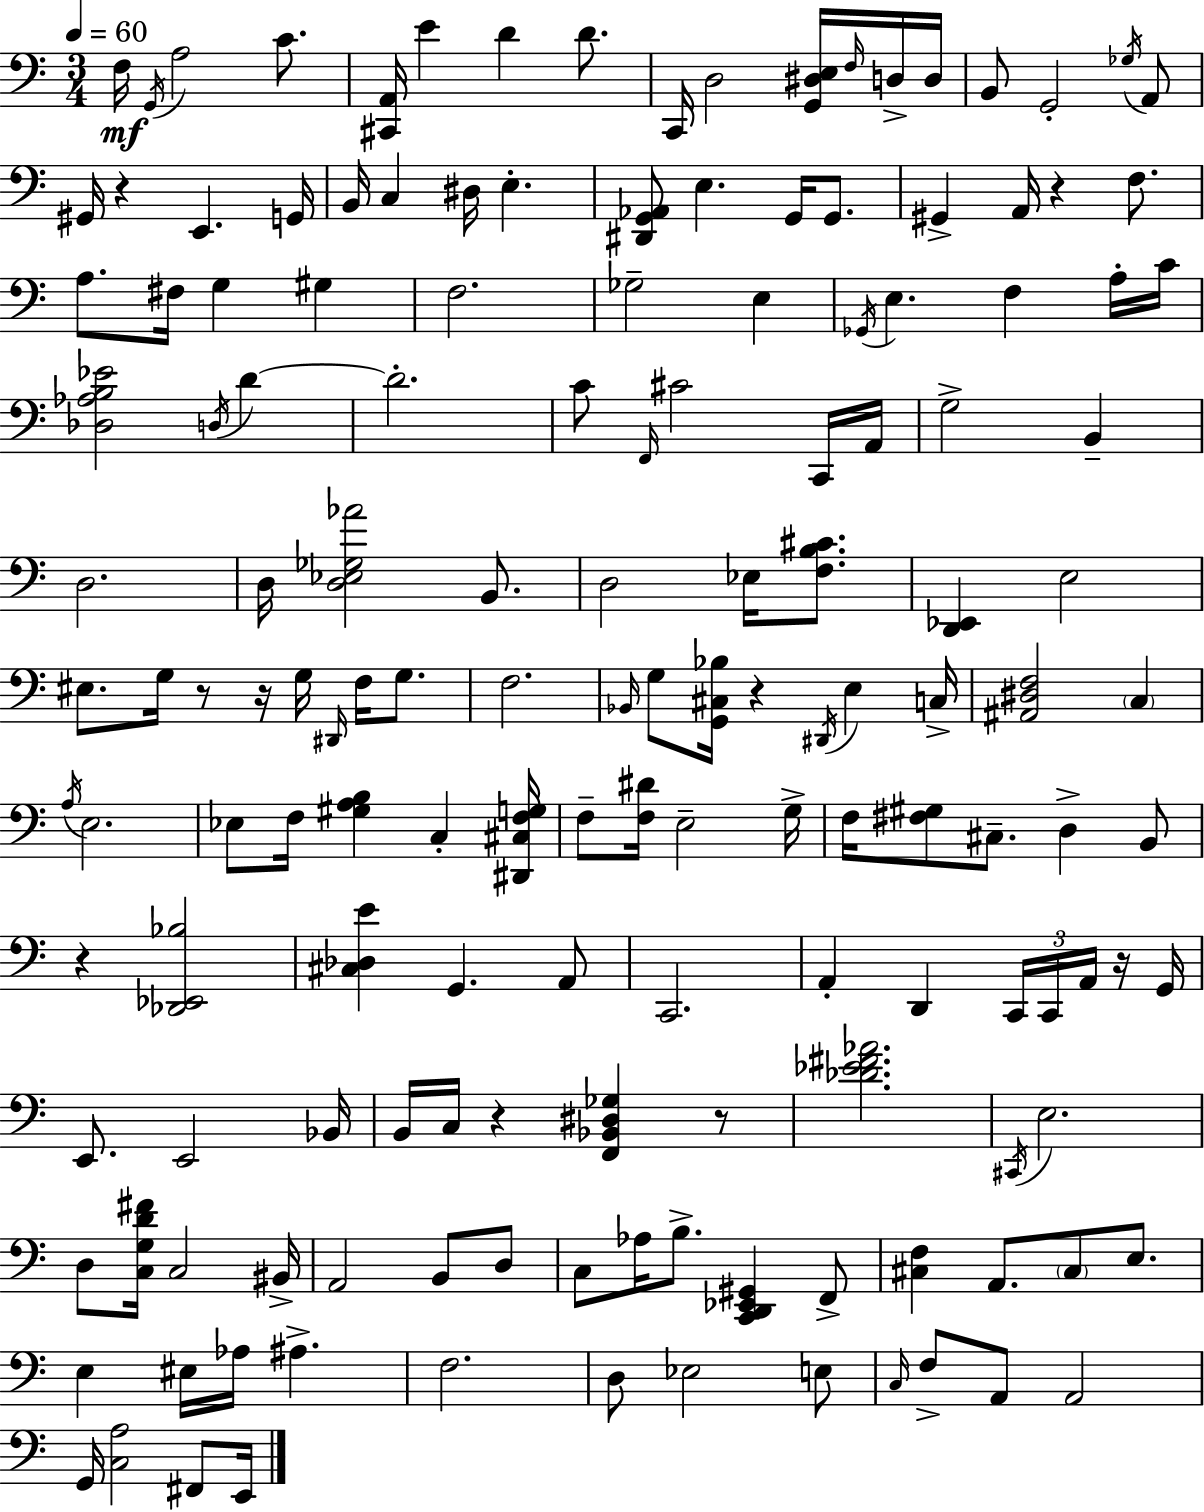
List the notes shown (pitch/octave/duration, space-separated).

F3/s {G2/s} A3/h C4/e. [C#2,A2]/s E4/q D4/q D4/e. C2/s D3/h [G2,D#3,E3]/s {F3/s} D3/s D3/s B2/e G2/h {Gb3/s} A2/e G#2/s R/q E2/q. G2/s B2/s C3/q D#3/s E3/q. [D#2,G2,Ab2]/e E3/q. G2/s G2/e. G#2/q A2/s R/q F3/e. A3/e. F#3/s G3/q G#3/q F3/h. Gb3/h E3/q {Gb2/s} E3/q. F3/q A3/s C4/s [Db3,Ab3,B3,Eb4]/h {D3/s} D4/q D4/h. C4/e {F2/s} C#4/h C2/s A2/s G3/h B2/q D3/h. D3/s [D3,Eb3,Gb3,Ab4]/h B2/e. D3/h Eb3/s [F3,B3,C#4]/e. [D2,Eb2]/q E3/h E#3/e. G3/s R/e R/s G3/s {D#2/s} F3/s G3/e. F3/h. {Bb2/s} G3/e [G2,C#3,Bb3]/s R/q {D#2/s} E3/q C3/s [A#2,D#3,F3]/h C3/q {A3/s} E3/h. Eb3/e F3/s [G#3,A3,B3]/q C3/q [D#2,C#3,F3,G3]/s F3/e [F3,D#4]/s E3/h G3/s F3/s [F#3,G#3]/e C#3/e. D3/q B2/e R/q [Db2,Eb2,Bb3]/h [C#3,Db3,E4]/q G2/q. A2/e C2/h. A2/q D2/q 3(C2/s C2/s A2/s) R/s G2/s E2/e. E2/h Bb2/s B2/s C3/s R/q [F2,Bb2,D#3,Gb3]/q R/e [Db4,Eb4,F#4,Ab4]/h. {C#2/s} E3/h. D3/e [C3,G3,D4,F#4]/s C3/h B#2/s A2/h B2/e D3/e C3/e Ab3/s B3/e. [C2,D2,Eb2,G#2]/q F2/e [C#3,F3]/q A2/e. C#3/e E3/e. E3/q E#3/s Ab3/s A#3/q. F3/h. D3/e Eb3/h E3/e {C3/s} F3/e A2/e A2/h G2/s [C3,A3]/h F#2/e E2/s